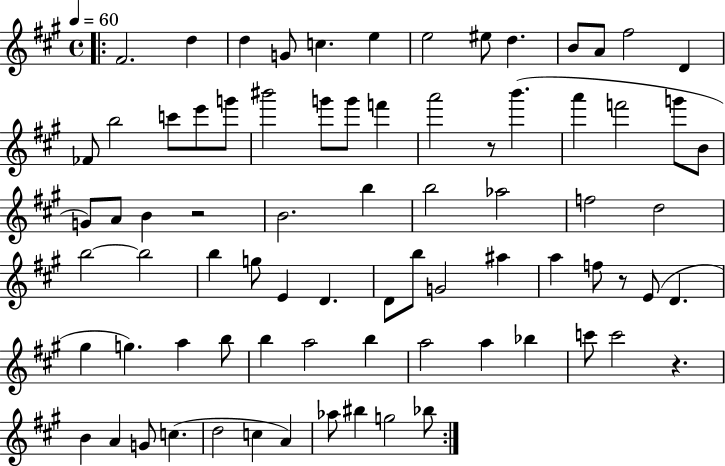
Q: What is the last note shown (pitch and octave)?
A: Bb5